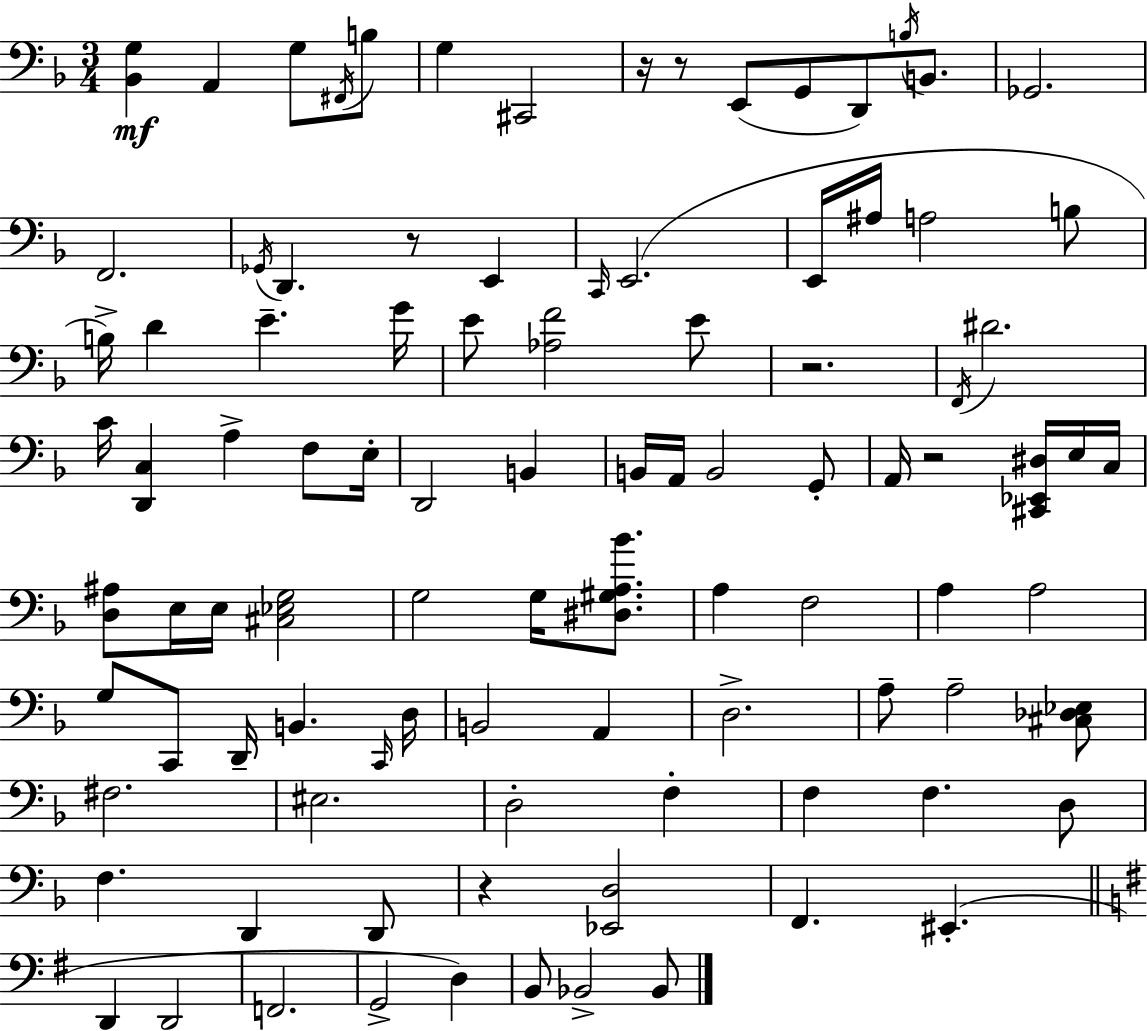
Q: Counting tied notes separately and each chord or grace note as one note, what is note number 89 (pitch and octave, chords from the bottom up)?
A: B2